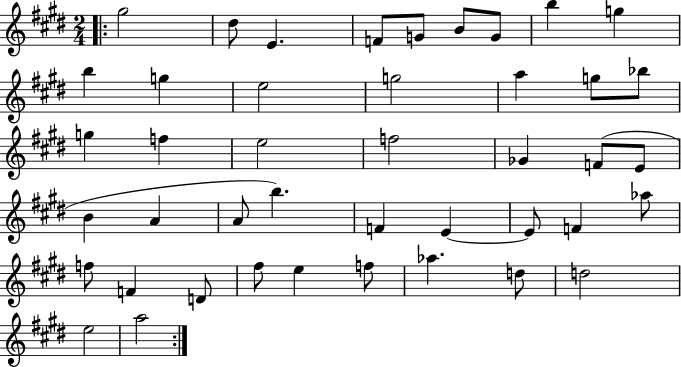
X:1
T:
M:2/4
L:1/8
K:E
|: g4 | d E3 | =F =G B =G | b2 =g2 |
b2 =g2 | e4 | =g4 | a2 =g _b |
=g2 =f2 | e4 | =f4 | _G2 (=F E |
B2 A2 | A b3) | =F2 E2- | E =F2 _a |
=f =F2 =D | f e2 =f | _a3 =d | =d4 |
e4 | a4 :|